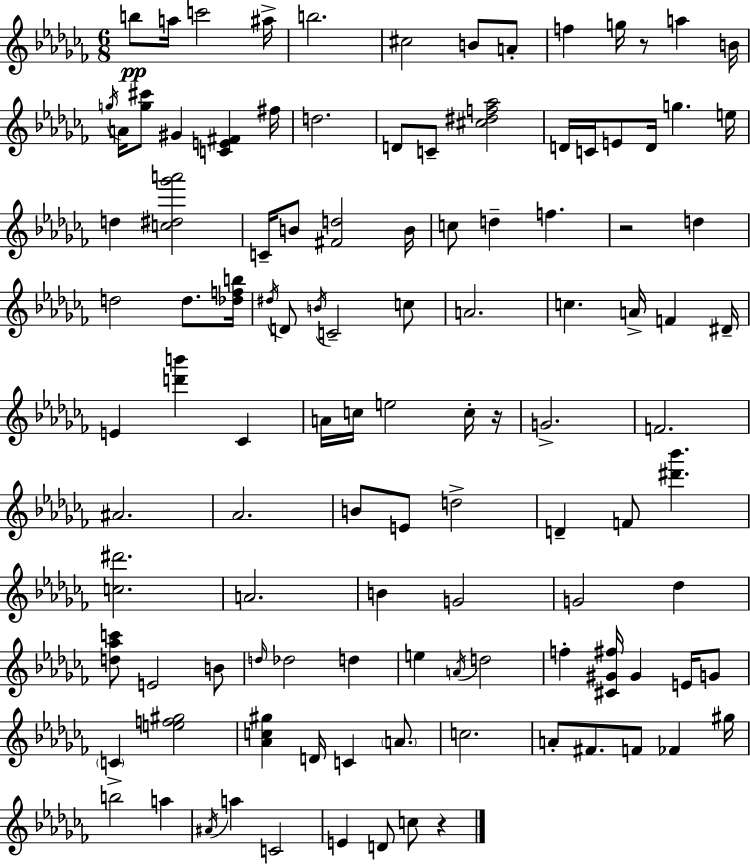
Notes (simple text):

B5/e A5/s C6/h A#5/s B5/h. C#5/h B4/e A4/e F5/q G5/s R/e A5/q B4/s {G5/s} A4/s [G5,C#6]/e G#4/q [C4,E4,F#4]/q F#5/s D5/h. D4/e C4/e [C#5,D#5,F5,Ab5]/h D4/s C4/s E4/e D4/s G5/q. E5/s D5/q [C5,D#5,Gb6,A6]/h C4/s B4/e [F#4,D5]/h B4/s C5/e D5/q F5/q. R/h D5/q D5/h D5/e. [Db5,F5,B5]/s {D#5/s} D4/e {B4/s} C4/h C5/e A4/h. C5/q. A4/s F4/q D#4/s E4/q [D6,B6]/q Cb4/q A4/s C5/s E5/h C5/s R/s G4/h. F4/h. A#4/h. Ab4/h. B4/e E4/e D5/h D4/q F4/e [D#6,Bb6]/q. [C5,D#6]/h. A4/h. B4/q G4/h G4/h Db5/q [D5,Ab5,C6]/e E4/h B4/e {D5/s} Db5/h D5/q E5/q {A4/s} D5/h F5/q [C#4,G#4,F#5]/s G#4/q E4/s G4/e C4/q [E5,F5,G#5]/h [Ab4,C5,G#5]/q D4/s C4/q A4/e. C5/h. A4/e F#4/e. F4/e Fb4/q G#5/s B5/h A5/q {A#4/s} A5/q C4/h E4/q D4/e C5/e R/q